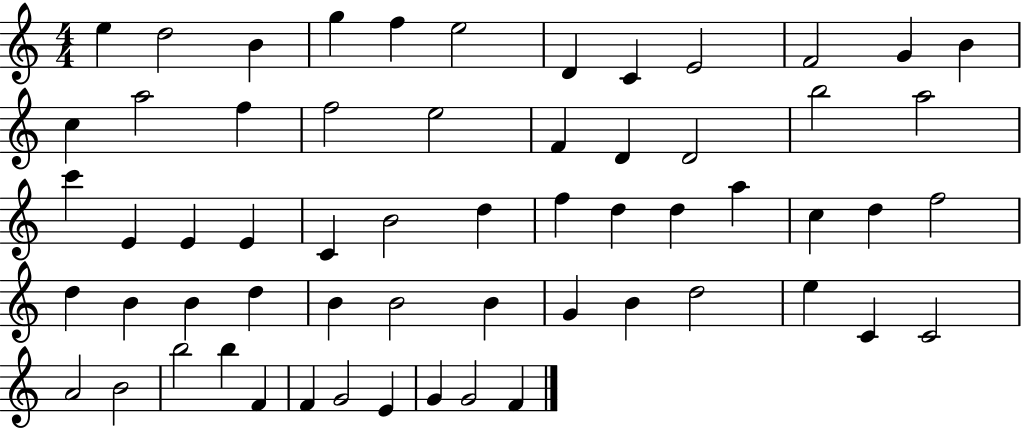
E5/q D5/h B4/q G5/q F5/q E5/h D4/q C4/q E4/h F4/h G4/q B4/q C5/q A5/h F5/q F5/h E5/h F4/q D4/q D4/h B5/h A5/h C6/q E4/q E4/q E4/q C4/q B4/h D5/q F5/q D5/q D5/q A5/q C5/q D5/q F5/h D5/q B4/q B4/q D5/q B4/q B4/h B4/q G4/q B4/q D5/h E5/q C4/q C4/h A4/h B4/h B5/h B5/q F4/q F4/q G4/h E4/q G4/q G4/h F4/q